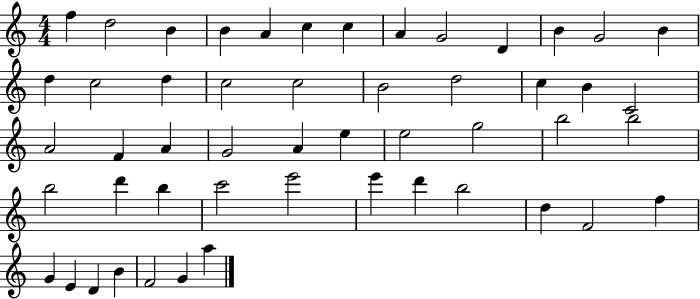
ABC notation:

X:1
T:
M:4/4
L:1/8
K:C
f2 d4 B2 | B2 A2 c2 c2 | A2 G4 D2 | B2 G4 B2 |
d2 c4 d2 | c4 c4 | B4 d4 | c2 B2 C4 |
A4 F2 A2 | G4 A2 e2 | e4 g4 | b4 b4 |
b4 d'2 b2 | c'4 e'4 | e'2 d'2 b4 | d2 F4 f2 |
G2 E2 D2 B2 | F4 G2 a2 |]